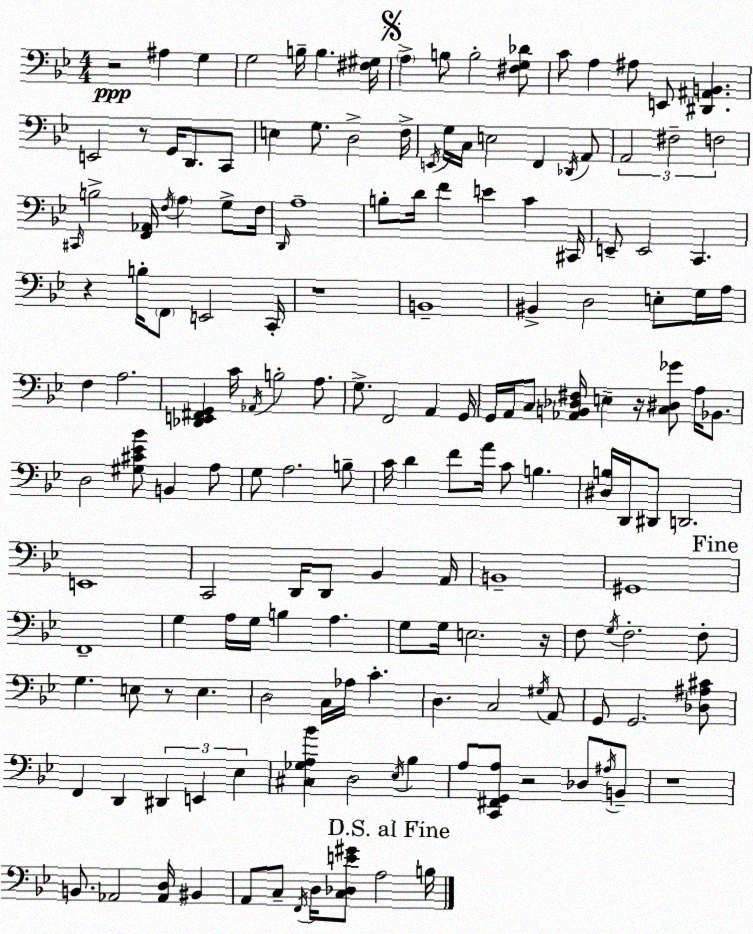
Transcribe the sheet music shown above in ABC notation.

X:1
T:
M:4/4
L:1/8
K:Gm clef=bass
!ppp!z4 ^A,2 G,2 | G,4 !tenuto!=B,/2 =B,3 [^F,^G,]/2 !segno!| !accent!A,2 =B, .=B,4 [^F,G,_D] | C A,2 ^A, =E,, [^D,,^A,,=B,,]3 |
=E,,4 z G,,/2 D,,3/2 C,, | =E,2 G,3/2 !accent!D,4 !accent!F,/2 | {/=E,,/2} G,/2 C,/2 =E,4 F,,2 {/_D,,/2} A,, | (3A,,4 !tenuto!^F,4 =F,4 |
{^C,,/2} !accent!=B,4 [F,,_A,,]/2 {/F,/2} =A,2 !accent!G, F,/2 | {D,,/2} !tenuto!A,8 | .=B, D/2 F2 =E2 C2 ^C,,/2 | !tenuto!=E,, =E,,4 C,,3 |
z2 .=B,/2 F,, =E,,4 .C,,/2 | z8 | !tenuto!=B,,8 | !accent!^B,,2 D,4 .=E, G,/2 A,/2 |
F,2 A,6 | [_D,,=E,,^F,,G,,]2 C/2 {/_A,,/2} .=B,4 =A,3/2 | !accent!G,3/2 F,,4 A,,2 G,,/2 | G,,/2 A,,/2 C, [_A,,=B,,_D,^F,]/2 !tenuto!=E,2 z/2 [C,^D,_G] =A,/2 _B,,3/2 |
D,4 [^G,^CEB] =B,,2 A, | G, A,6 !tenuto!=B, | C/2 D2 F A/2 C =B,3 | [^D,=B,]/2 =D,,/2 ^D,, =D,,6 |
=E,,8 | C,,4 D,,/2 D,, B,,2 A,,/2 | !tenuto!=B,,8 | ^G,,8 "^Fine"|
!tenuto!F,,8 | G,2 A,/2 G,/2 =B,2 A,3 | G, G,/2 =E,6 z/2 | F, {/G,/2} .F,6 .F, |
G,3 =E, z =E,3 | D,4 C,/2 _A,/2 .C3 | D,3 C,4 {/^G,/2} A,, | G,, G,,6 [_D,^A,^C] |
F,,2 D,,2 (3^D,,2 =E,,2 _E,2 | [^C,_G,A,B]2 D,4 {/E,/2} B,2 | A, [C,,^F,,G,,A,] z4 _D, {/^A,/2} !tenuto!=B,, | z8 |
=B,,3/2 _A,,4 [_A,,D,]/2 ^B,,2 | A,, !tenuto!C, {/F,,/2} D,/2 [C,_D,=E^G] A,4 =B,/2 "^D.S. al Fine"|]